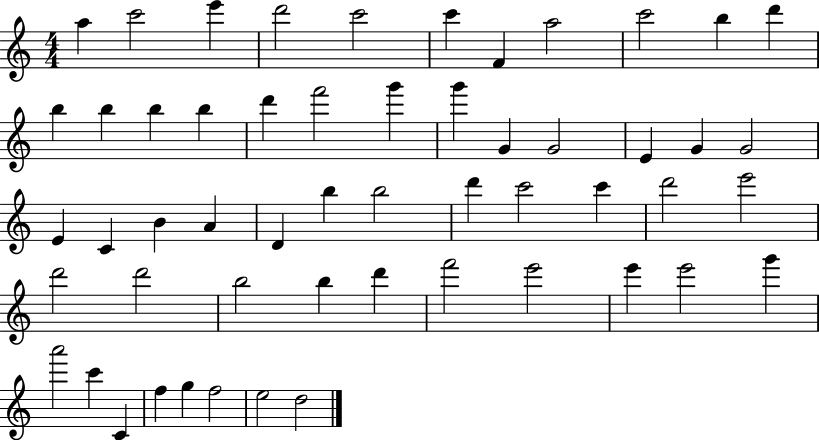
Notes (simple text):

A5/q C6/h E6/q D6/h C6/h C6/q F4/q A5/h C6/h B5/q D6/q B5/q B5/q B5/q B5/q D6/q F6/h G6/q G6/q G4/q G4/h E4/q G4/q G4/h E4/q C4/q B4/q A4/q D4/q B5/q B5/h D6/q C6/h C6/q D6/h E6/h D6/h D6/h B5/h B5/q D6/q F6/h E6/h E6/q E6/h G6/q A6/h C6/q C4/q F5/q G5/q F5/h E5/h D5/h